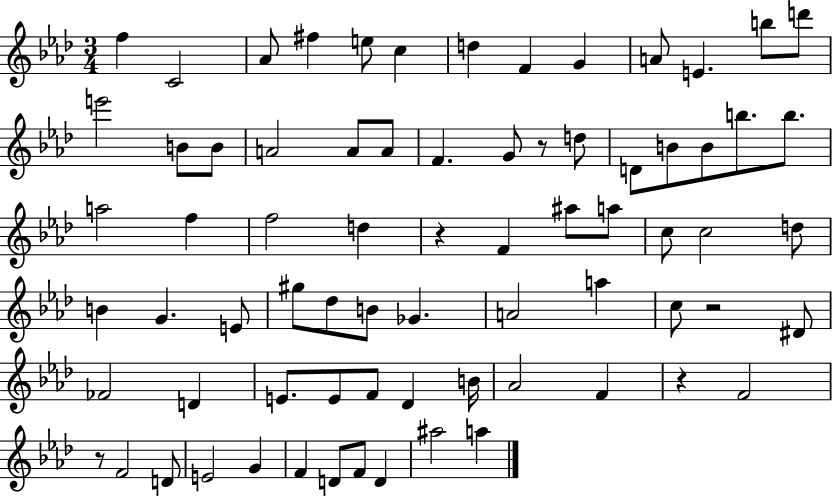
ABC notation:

X:1
T:
M:3/4
L:1/8
K:Ab
f2 C4 | A ^f2 =e c2 | =d2 F2 G2 | =A =E3 =b =d' |
=e'4 =B =B | =A4 =A =A | F3 G z =d | =D =B =B =b3/2 =b3/2 |
=a4 f2 | f4 =d2 | z2 F2 ^a =a | c c4 =d |
=B2 G3 =E | ^g d =B _G3 | =A4 =a2 | c z4 ^D |
_F4 =D2 | =E3/2 =E F D2 =B/2 | A4 F2 | z2 F4 |
z F4 =D | =E4 G2 | F2 =D F =D2 | ^a4 =a2 |]